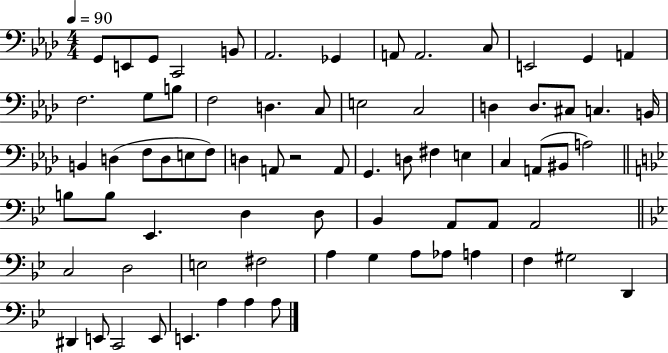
G2/e E2/e G2/e C2/h B2/e Ab2/h. Gb2/q A2/e A2/h. C3/e E2/h G2/q A2/q F3/h. G3/e B3/e F3/h D3/q. C3/e E3/h C3/h D3/q D3/e. C#3/e C3/q. B2/s B2/q D3/q F3/e D3/e E3/e F3/e D3/q A2/e R/h A2/e G2/q. D3/e F#3/q E3/q C3/q A2/e B#2/e A3/h B3/e B3/e Eb2/q. D3/q D3/e Bb2/q A2/e A2/e A2/h C3/h D3/h E3/h F#3/h A3/q G3/q A3/e Ab3/e A3/q F3/q G#3/h D2/q D#2/q E2/e C2/h E2/e E2/q. A3/q A3/q A3/e